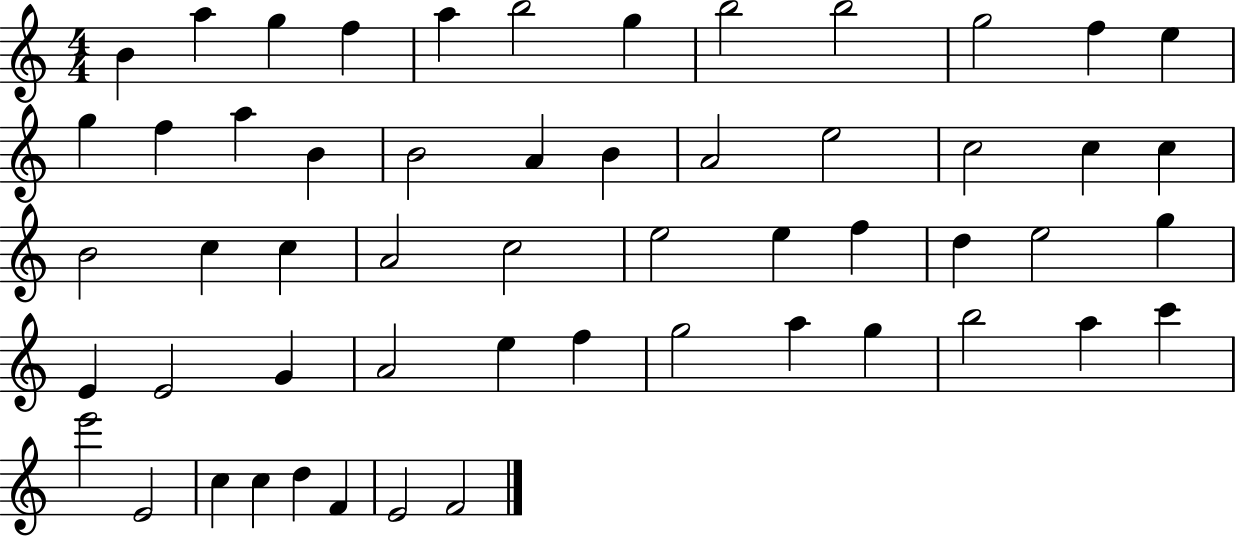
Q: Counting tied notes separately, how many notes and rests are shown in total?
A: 55